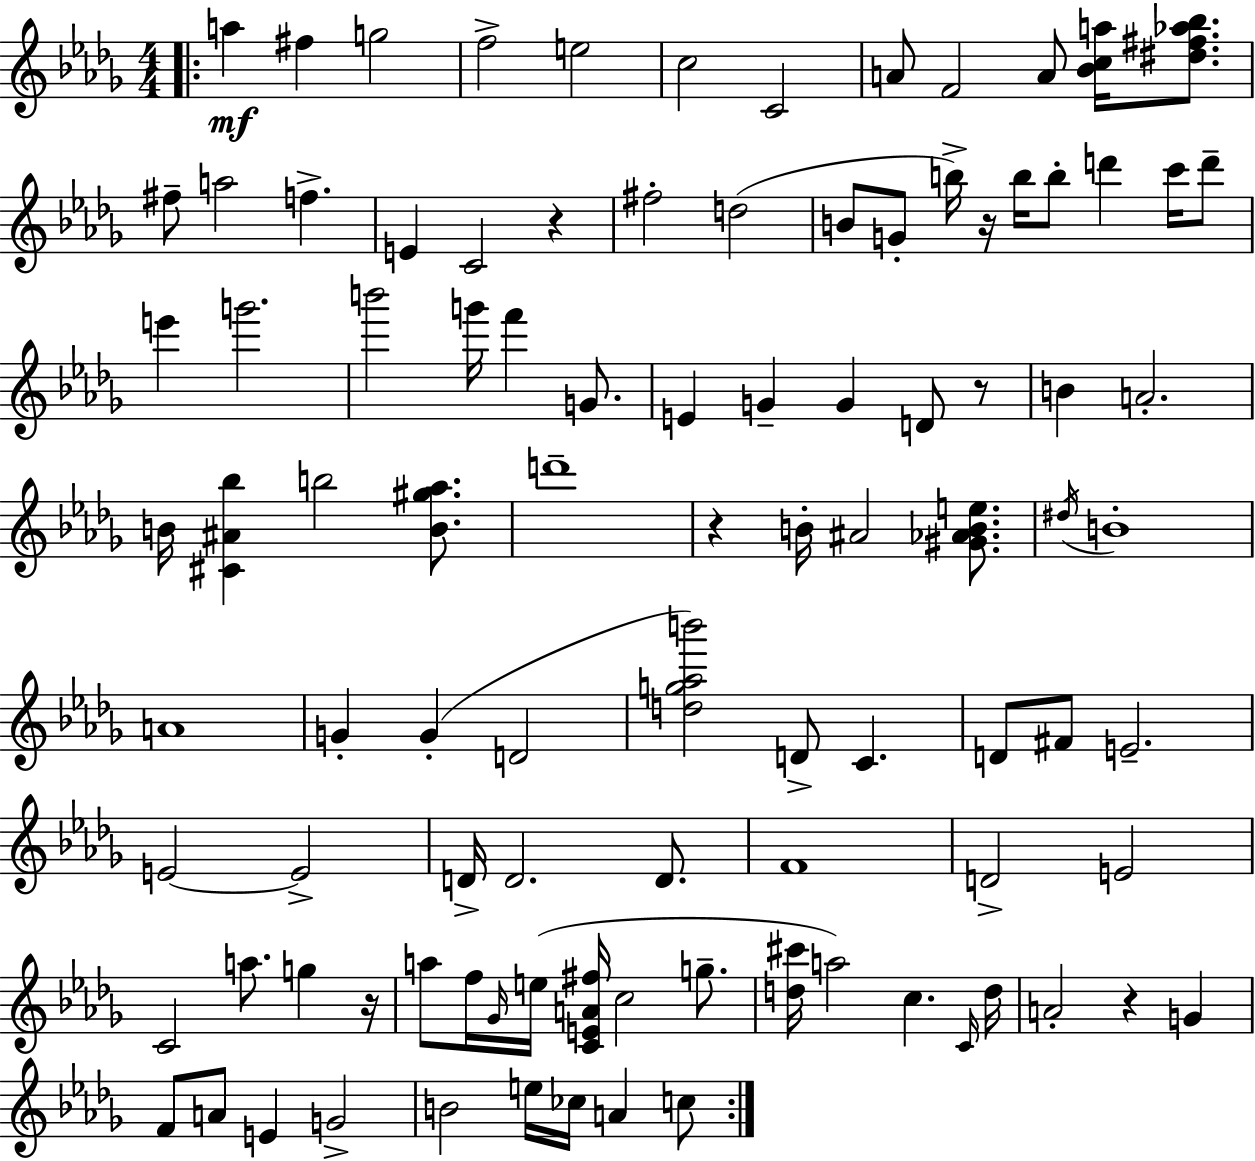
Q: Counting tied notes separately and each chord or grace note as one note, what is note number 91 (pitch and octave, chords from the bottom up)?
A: Cb5